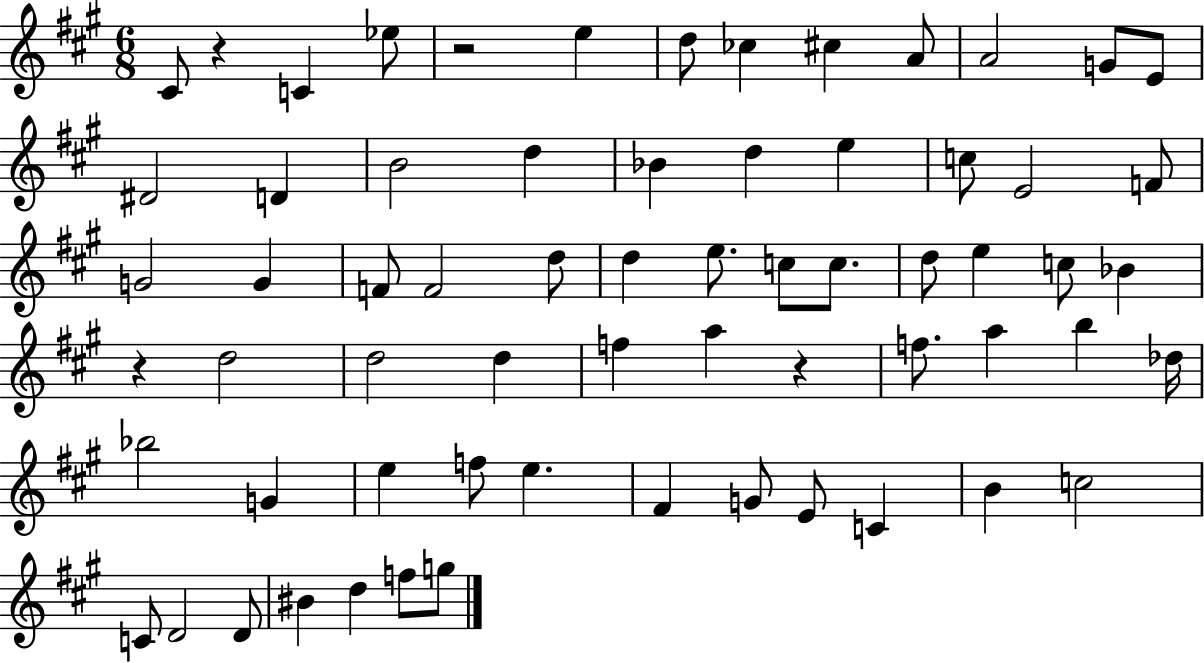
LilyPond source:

{
  \clef treble
  \numericTimeSignature
  \time 6/8
  \key a \major
  cis'8 r4 c'4 ees''8 | r2 e''4 | d''8 ces''4 cis''4 a'8 | a'2 g'8 e'8 | \break dis'2 d'4 | b'2 d''4 | bes'4 d''4 e''4 | c''8 e'2 f'8 | \break g'2 g'4 | f'8 f'2 d''8 | d''4 e''8. c''8 c''8. | d''8 e''4 c''8 bes'4 | \break r4 d''2 | d''2 d''4 | f''4 a''4 r4 | f''8. a''4 b''4 des''16 | \break bes''2 g'4 | e''4 f''8 e''4. | fis'4 g'8 e'8 c'4 | b'4 c''2 | \break c'8 d'2 d'8 | bis'4 d''4 f''8 g''8 | \bar "|."
}